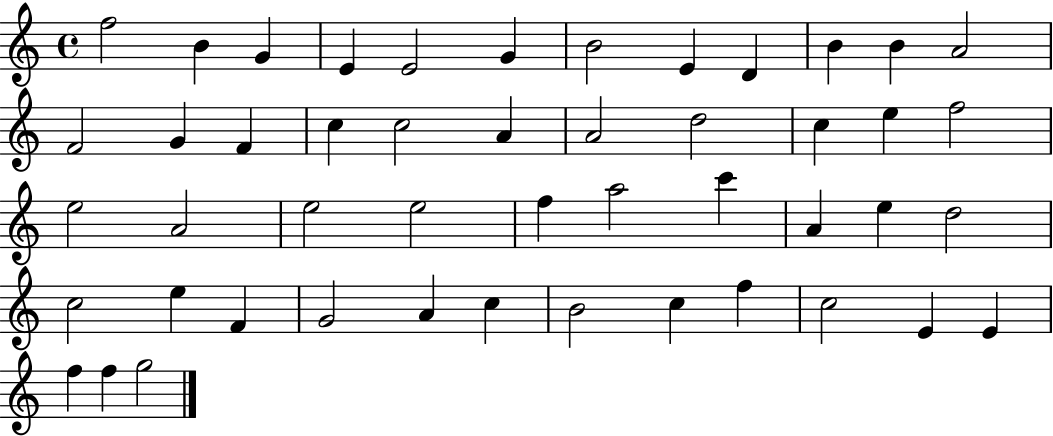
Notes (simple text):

F5/h B4/q G4/q E4/q E4/h G4/q B4/h E4/q D4/q B4/q B4/q A4/h F4/h G4/q F4/q C5/q C5/h A4/q A4/h D5/h C5/q E5/q F5/h E5/h A4/h E5/h E5/h F5/q A5/h C6/q A4/q E5/q D5/h C5/h E5/q F4/q G4/h A4/q C5/q B4/h C5/q F5/q C5/h E4/q E4/q F5/q F5/q G5/h